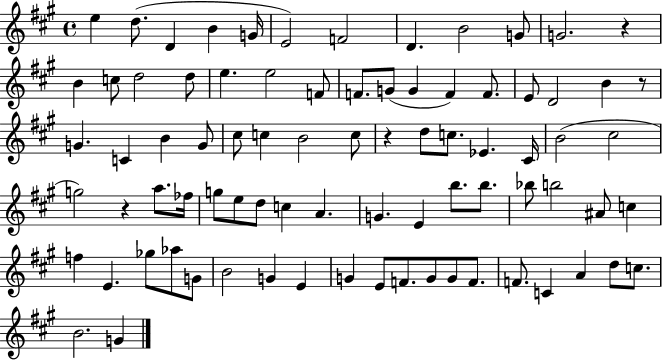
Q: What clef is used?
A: treble